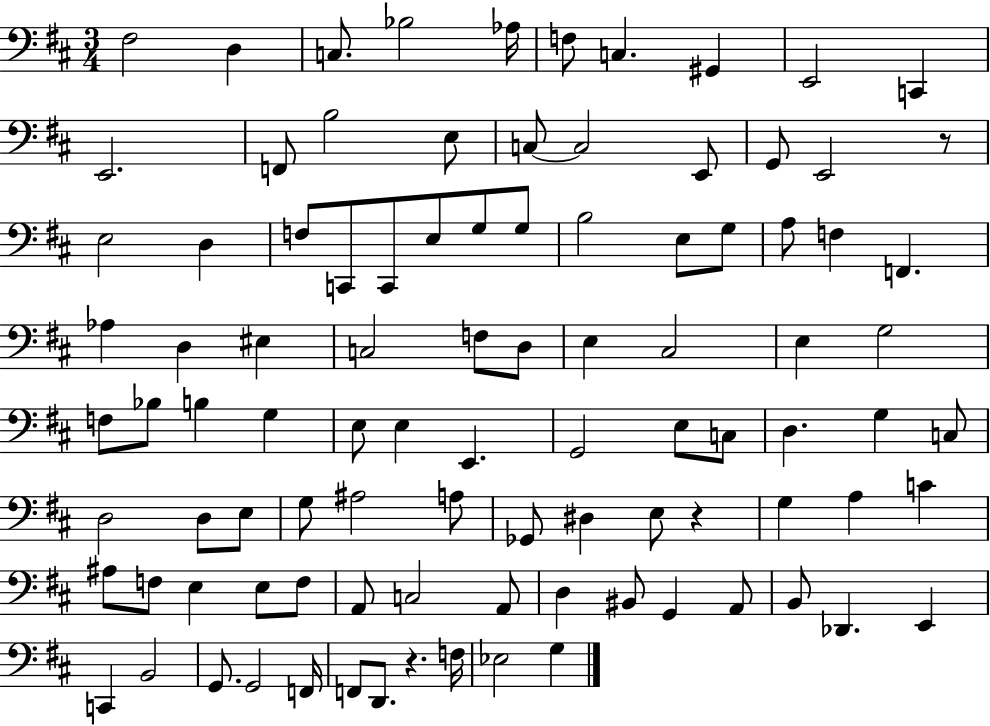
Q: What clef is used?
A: bass